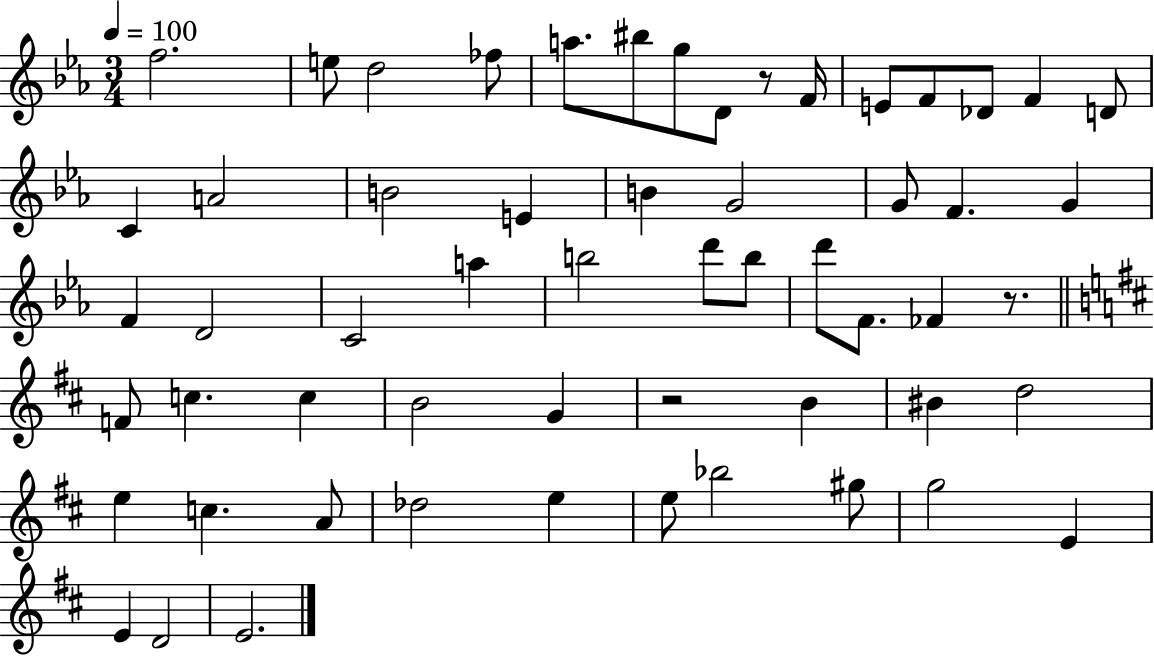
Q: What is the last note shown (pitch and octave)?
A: E4